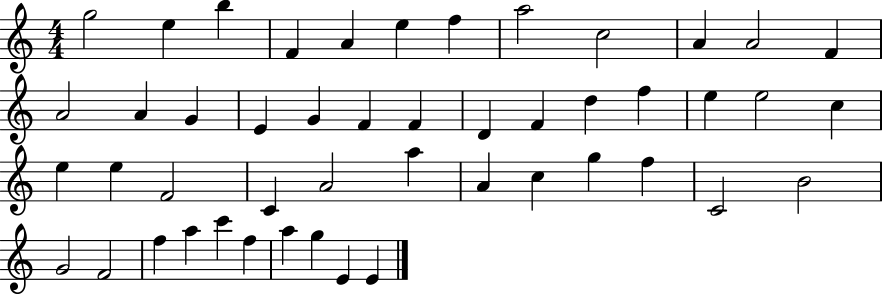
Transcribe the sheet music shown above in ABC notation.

X:1
T:
M:4/4
L:1/8
K:C
g4 e2 b2 | F2 A2 e2 f2 | a4 c4 | A2 A4 F2 |
A4 A2 G2 | E2 G2 F2 F2 | D2 F2 d2 f2 | e2 e4 c2 |
e2 e2 F4 | C2 A4 a2 | A2 c2 g2 f2 | C4 B4 |
G4 F4 | f2 a2 c'2 f2 | a2 g2 E2 E2 |]